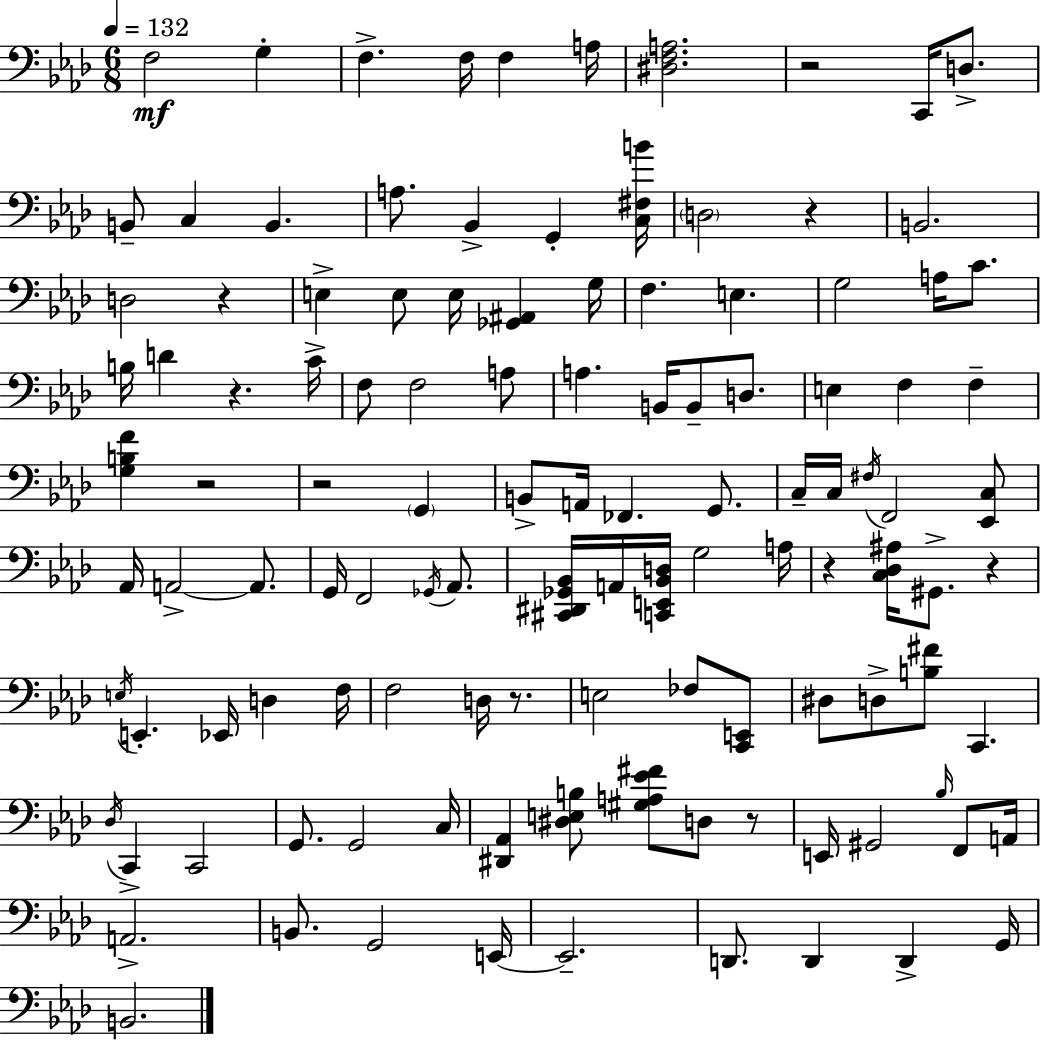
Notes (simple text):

F3/h G3/q F3/q. F3/s F3/q A3/s [D#3,F3,A3]/h. R/h C2/s D3/e. B2/e C3/q B2/q. A3/e. Bb2/q G2/q [C3,F#3,B4]/s D3/h R/q B2/h. D3/h R/q E3/q E3/e E3/s [Gb2,A#2]/q G3/s F3/q. E3/q. G3/h A3/s C4/e. B3/s D4/q R/q. C4/s F3/e F3/h A3/e A3/q. B2/s B2/e D3/e. E3/q F3/q F3/q [G3,B3,F4]/q R/h R/h G2/q B2/e A2/s Fb2/q. G2/e. C3/s C3/s {F#3/s} F2/h [Eb2,C3]/e Ab2/s A2/h A2/e. G2/s F2/h {Gb2/s} Ab2/e. [C#2,D#2,Gb2,Bb2]/s A2/s [C2,E2,Bb2,D3]/s G3/h A3/s R/q [C3,Db3,A#3]/s G#2/e. R/q {E3/s} E2/q. Eb2/s D3/q F3/s F3/h D3/s R/e. E3/h Fb3/e [C2,E2]/e D#3/e D3/e [B3,F#4]/e C2/q. {Db3/s} C2/q C2/h G2/e. G2/h C3/s [D#2,Ab2]/q [D#3,E3,B3]/e [G#3,A3,Eb4,F#4]/e D3/e R/e E2/s G#2/h {Bb3/s} F2/e A2/s A2/h. B2/e. G2/h E2/s E2/h. D2/e. D2/q D2/q G2/s B2/h.